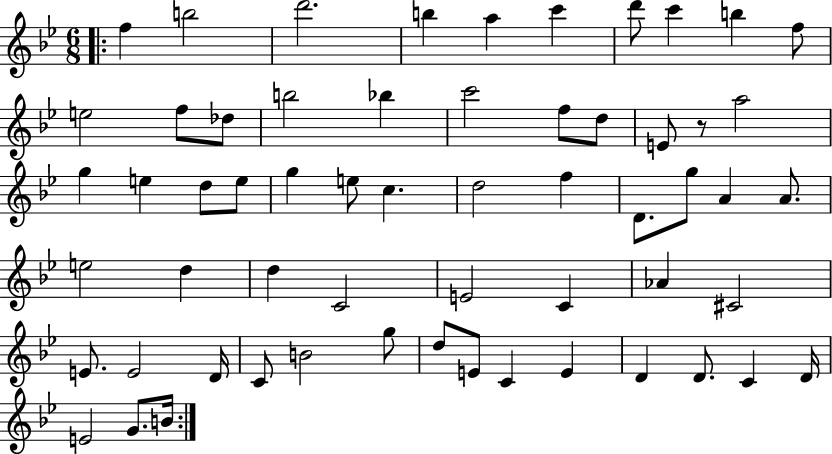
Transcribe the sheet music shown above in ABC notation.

X:1
T:
M:6/8
L:1/8
K:Bb
|: f2 =b4 | d'6 | =b2 a2 c'2 | d' c'2 =b2 f |
=e4 f _d | =b4 _b2 | c'4 f d | =E z a4 |
g2 =e2 d =e | g2 =e c3 | d4 f2 | D3/2 g A2 A3/2 |
=e4 d2 | d2 C4 | =E4 C2 | _A2 ^C4 |
=E3/2 =E4 D/2 | C =B4 g | d =E C2 =E2 | D2 D3/2 C2 D/2 |
=E4 G3/2 =B/2 :|